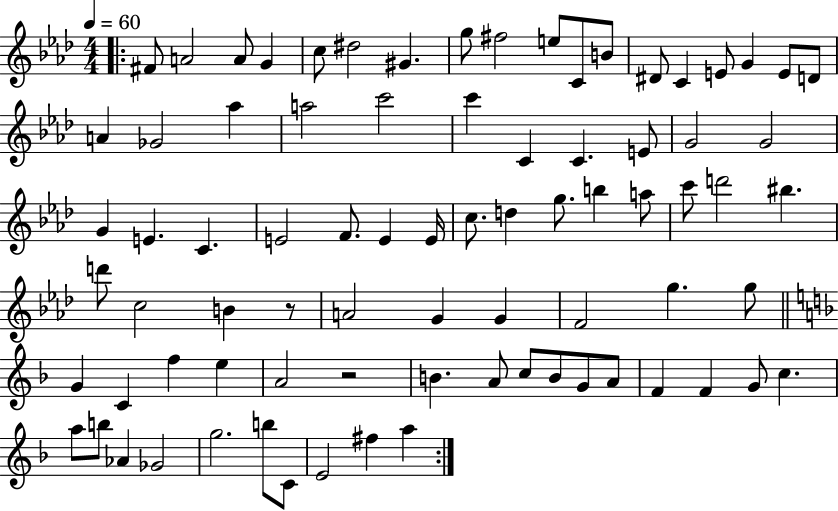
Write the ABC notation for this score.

X:1
T:
M:4/4
L:1/8
Q:1/4=60
K:Ab
|: ^F =A4 =A G2 | c ^d4 ^G3 | g ^f4 =e C =B | ^D C2 =E G2 =E =D |
=A2 _G4 _a2 | =a4 c'4 | c'2 C2 C3 =E | G4 G4 |
G2 =E3 C3 | =E4 F3/2 =E2 =E/2 | c3/2 =d2 g3/2 =b2 =a | c' =d'4 ^b3 |
=d' c4 =B2 z | =A4 G2 G2 | F4 g3 g ||
K:F
G2 C2 f2 e2 | A4 z4 | =B3 A c =B G A | F2 F2 G c3 |
a =b _A2 _G4 | g6 =b C | E4 ^f2 a2 :|